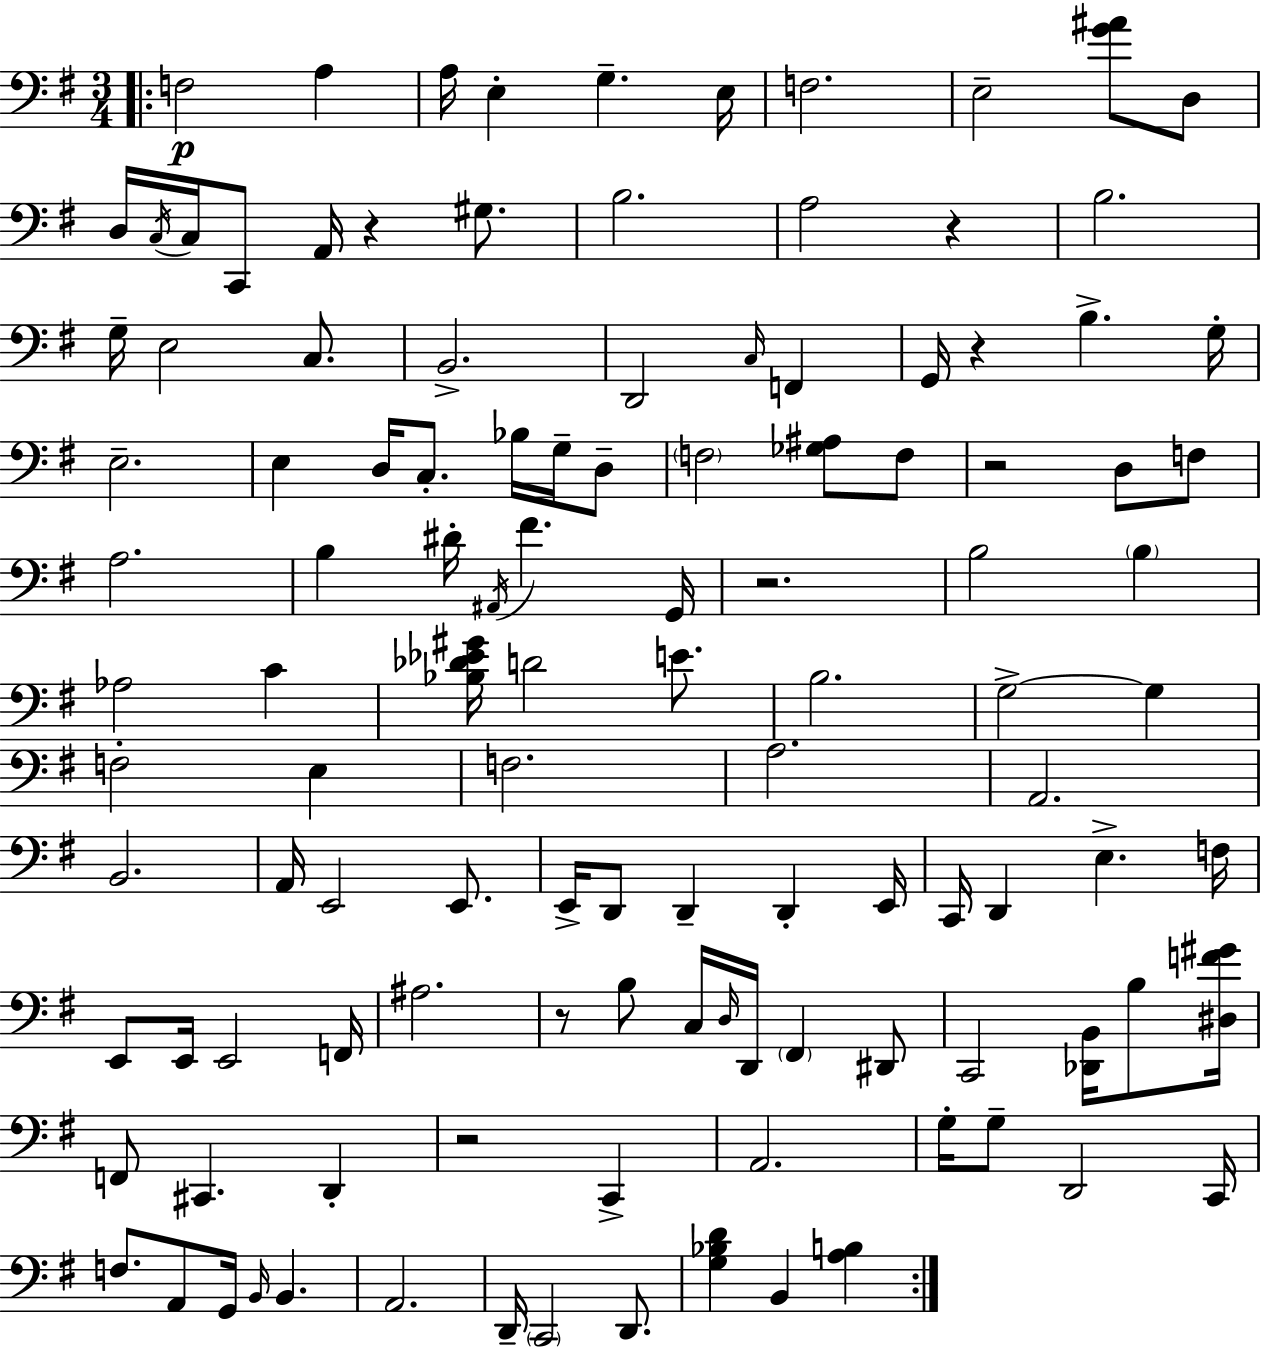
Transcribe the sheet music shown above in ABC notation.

X:1
T:
M:3/4
L:1/8
K:G clef=bass
|: !p!=F,4 A,2 | A,/2 .E,2 !tenuto!G,3 E,/2 | =F,6 | !tenuto!E,4 [G^A] D, |
D,/2 {/C,/2} C,/2 C,, A,,/2 z2 ^G,3/2 | B,6 | A,4 z2 | B,6 |
!tenuto!G,/2 E,4 C,3/2 | !accent!B,,6 | D,,4 {C,/2} =F,,2 | G,,/2 z2 !accent!B,3 .G,/2 |
!tenuto!E,6 | E,2 D,/2 .C,3/2 _B,/2 !tenuto!G,/2 !tenuto!D, | =F,4 [_G,^A,] =F, | z4 D, =F, |
A,6 | B,2 .^D/2 {/^A,,/2} F3 G,,/2 | z6 | B,4 B,2 |
_A,4 C2 | [_B,_D_E^G]/2 =D4 =E3/2 | B,6 | !accent!G,4- G,2 |
.=F,4 E,2 | =F,6 | A,6 | A,,6 |
B,,6 | A,,/2 E,,4 E,,3/2 | !accent!E,,/2 D,, !tenuto!D,,2 .D,,2 E,,/2 | C,,/2 D,,2 !accent!E,3 =F,/2 |
E,, E,,/2 E,,4 =F,,/2 | ^A,6 | z B, C,/2 {D,/2} D,,/2 F,,2 ^D,, | C,,4 [_D,,B,,]/2 B, [^D,=F^G]/2 |
=F,, ^C,,3 .D,,2 | z4 !accent!C,,2 | A,,6 | .G,/2 !tenuto!G, D,,4 C,,/2 |
=F,3/2 A,, G,,/2 {B,,/2} B,,3 | A,,6 | !tenuto!D,,/2 C,,4 D,,3/2 | [G,_B,D]2 =B,,2 [A,=B,]2 :|